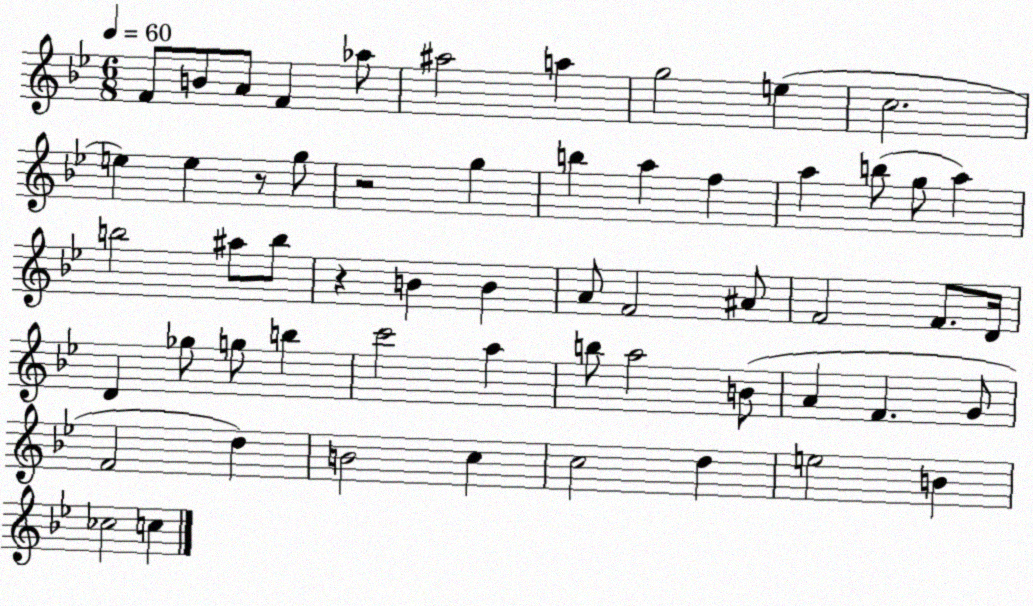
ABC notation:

X:1
T:
M:6/8
L:1/8
Q:1/4=60
K:Bb
F =B A F2 _a | ^a4 =a2 | g4 (=e2 | c6 |
=e2) =e2 z g | z4 g2 | =b2 a2 f2 | a2 (=b g a2) |
=b4 ^a =b | z2 =B2 =B2 | A F4 ^A | F4 F3/2 D/2 |
D2 _g =g =b2 | c'4 a2 | =b a4 (=B | A2 F3 G |
F4 d2) | =B4 c2 | c4 d2 | =e4 =B2 |
_c4 =c2 |]